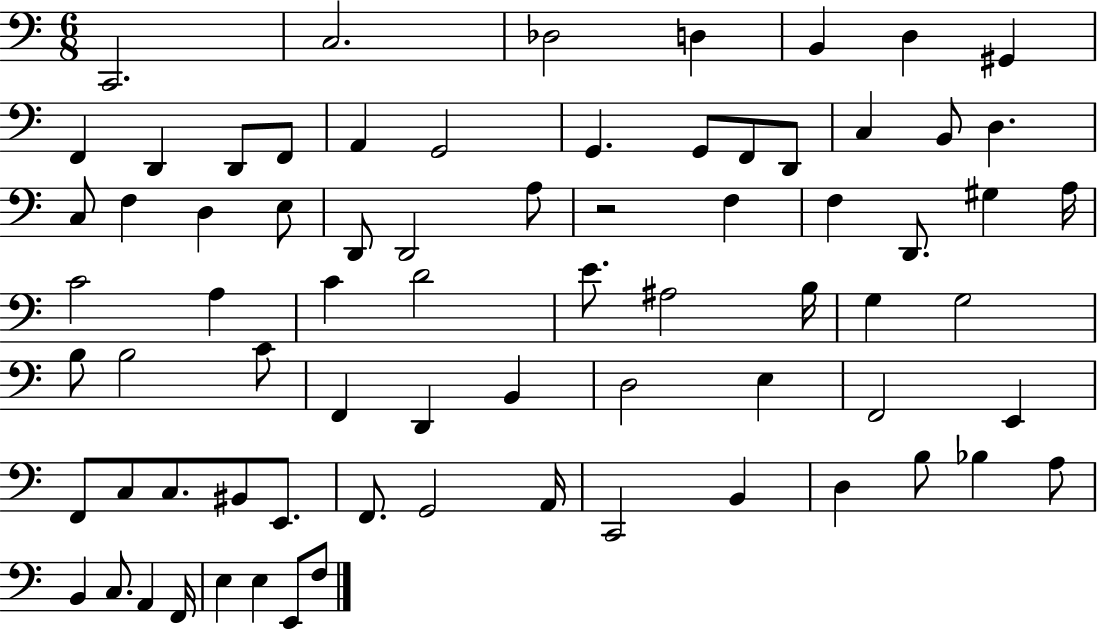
C2/h. C3/h. Db3/h D3/q B2/q D3/q G#2/q F2/q D2/q D2/e F2/e A2/q G2/h G2/q. G2/e F2/e D2/e C3/q B2/e D3/q. C3/e F3/q D3/q E3/e D2/e D2/h A3/e R/h F3/q F3/q D2/e. G#3/q A3/s C4/h A3/q C4/q D4/h E4/e. A#3/h B3/s G3/q G3/h B3/e B3/h C4/e F2/q D2/q B2/q D3/h E3/q F2/h E2/q F2/e C3/e C3/e. B#2/e E2/e. F2/e. G2/h A2/s C2/h B2/q D3/q B3/e Bb3/q A3/e B2/q C3/e. A2/q F2/s E3/q E3/q E2/e F3/e